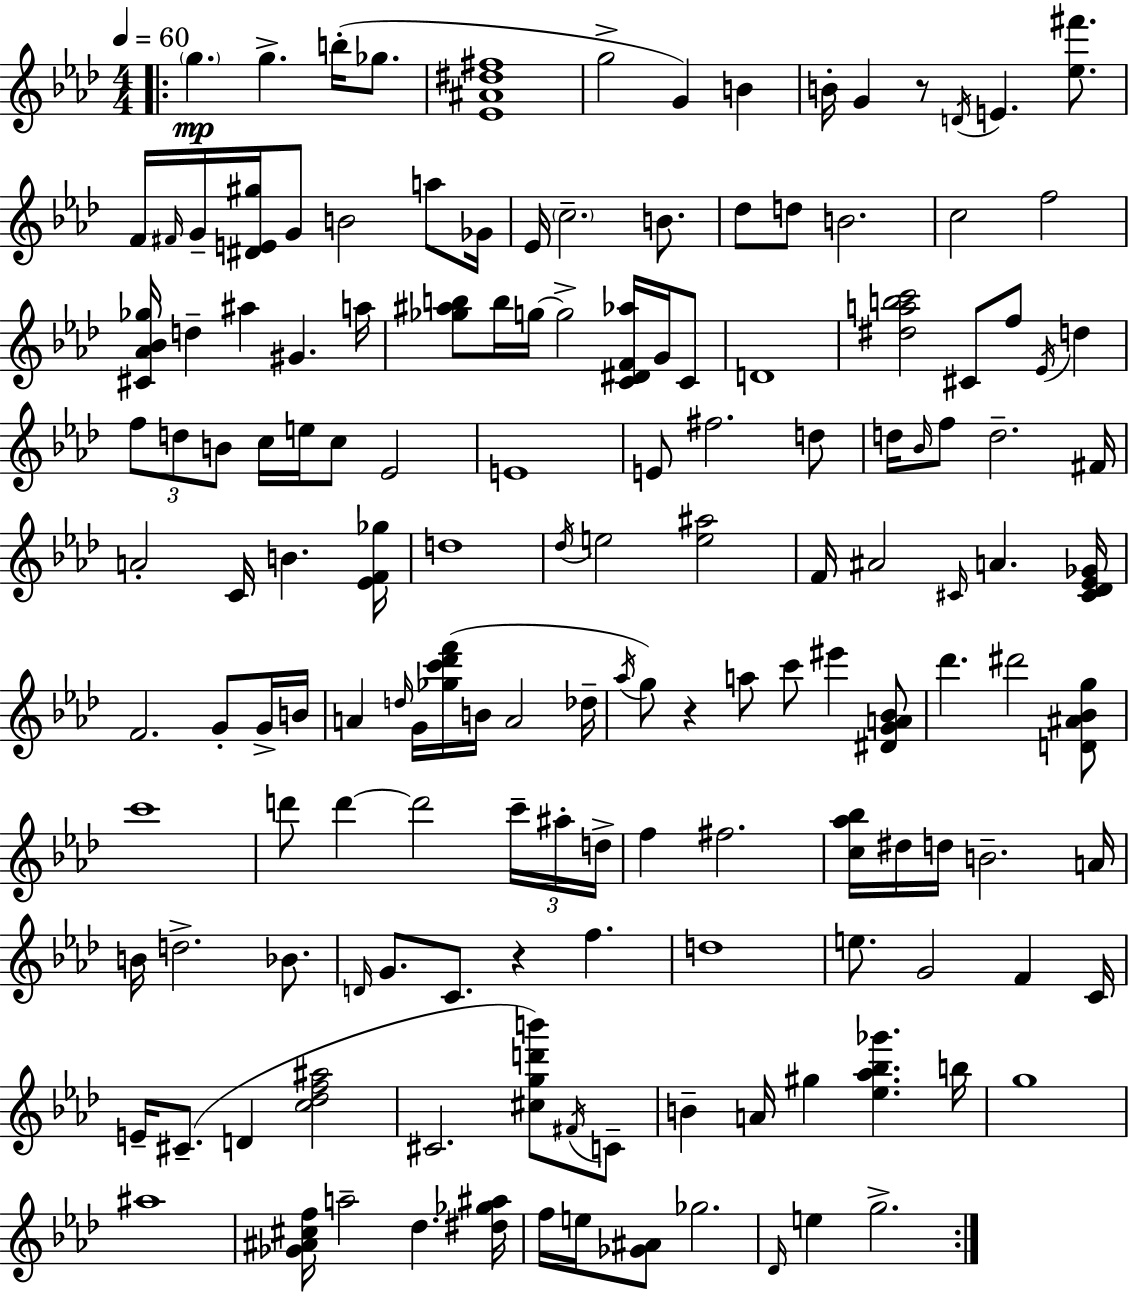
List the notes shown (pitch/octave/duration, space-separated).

G5/q. G5/q. B5/s Gb5/e. [Eb4,A#4,D#5,F#5]/w G5/h G4/q B4/q B4/s G4/q R/e {D4/s} E4/q. [Eb5,F#6]/e. F4/s {F#4/s} G4/s [D#4,E4,G#5]/s G4/e B4/h A5/e Gb4/s Eb4/s C5/h. B4/e. Db5/e D5/e B4/h. C5/h F5/h [C#4,Ab4,Bb4,Gb5]/s D5/q A#5/q G#4/q. A5/s [Gb5,A#5,B5]/e B5/s G5/s G5/h [C4,D#4,F4,Ab5]/s G4/s C4/e D4/w [D#5,A5,B5,C6]/h C#4/e F5/e {Eb4/s} D5/q 3(F5/e D5/e B4/e) C5/s E5/s C5/e Eb4/h E4/w E4/e F#5/h. D5/e D5/s {Bb4/s} F5/e D5/h. F#4/s A4/h C4/s B4/q. [Eb4,F4,Gb5]/s D5/w {Db5/s} E5/h [E5,A#5]/h F4/s A#4/h {C#4/s} A4/q. [C#4,Db4,Eb4,Gb4]/s F4/h. G4/e G4/s B4/s A4/q {D5/s} G4/s [Gb5,C6,Db6,F6]/s B4/s A4/h Db5/s {Ab5/s} G5/e R/q A5/e C6/e E#6/q [D#4,G4,A4,Bb4]/e Db6/q. D#6/h [D4,A#4,Bb4,G5]/e C6/w D6/e D6/q D6/h 3(C6/s A#5/s D5/s) F5/q F#5/h. [C5,Ab5,Bb5]/s D#5/s D5/s B4/h. A4/s B4/s D5/h. Bb4/e. {D4/s} G4/e. C4/e. R/q F5/q. D5/w E5/e. G4/h F4/q C4/s E4/s C#4/e. D4/q [C5,Db5,F5,A#5]/h C#4/h. [C#5,G5,D6,B6]/e {F#4/s} C4/e B4/q A4/s G#5/q [Eb5,Ab5,Bb5,Gb6]/q. B5/s G5/w A#5/w [Gb4,A#4,C#5,F5]/s A5/h Db5/q. [D#5,Gb5,A#5]/s F5/s E5/s [Gb4,A#4]/e Gb5/h. {Db4/s} E5/q G5/h.